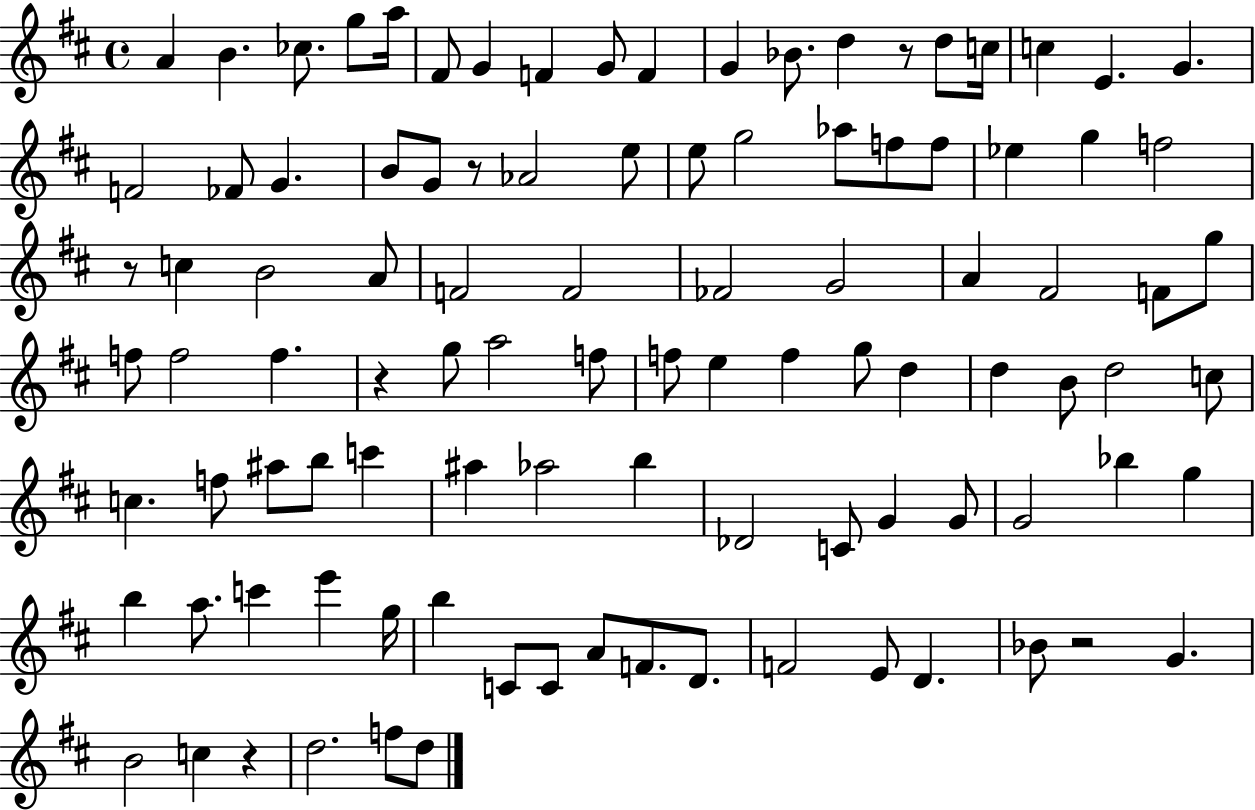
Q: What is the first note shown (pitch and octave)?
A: A4